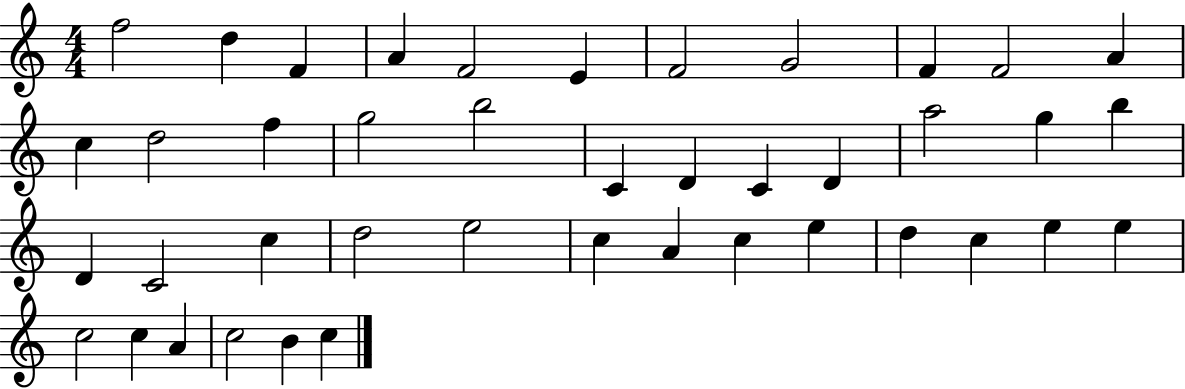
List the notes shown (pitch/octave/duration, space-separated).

F5/h D5/q F4/q A4/q F4/h E4/q F4/h G4/h F4/q F4/h A4/q C5/q D5/h F5/q G5/h B5/h C4/q D4/q C4/q D4/q A5/h G5/q B5/q D4/q C4/h C5/q D5/h E5/h C5/q A4/q C5/q E5/q D5/q C5/q E5/q E5/q C5/h C5/q A4/q C5/h B4/q C5/q